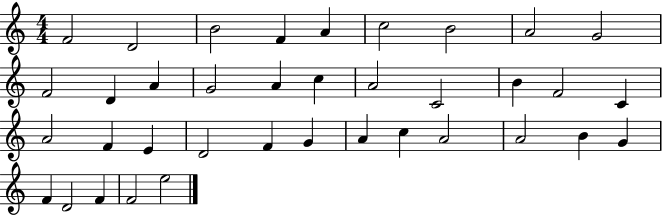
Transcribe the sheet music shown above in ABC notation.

X:1
T:
M:4/4
L:1/8
K:C
F4 D4 | B4 F2 A2 | c4 B4 | A4 G4 |
F4 D2 A2 | G4 A2 c2 | A4 C4 | B2 F4 C2 |
A4 F2 E2 | D4 F2 G2 | A2 c2 A4 | A4 B2 G2 |
F2 D4 F2 | F4 e4 |]